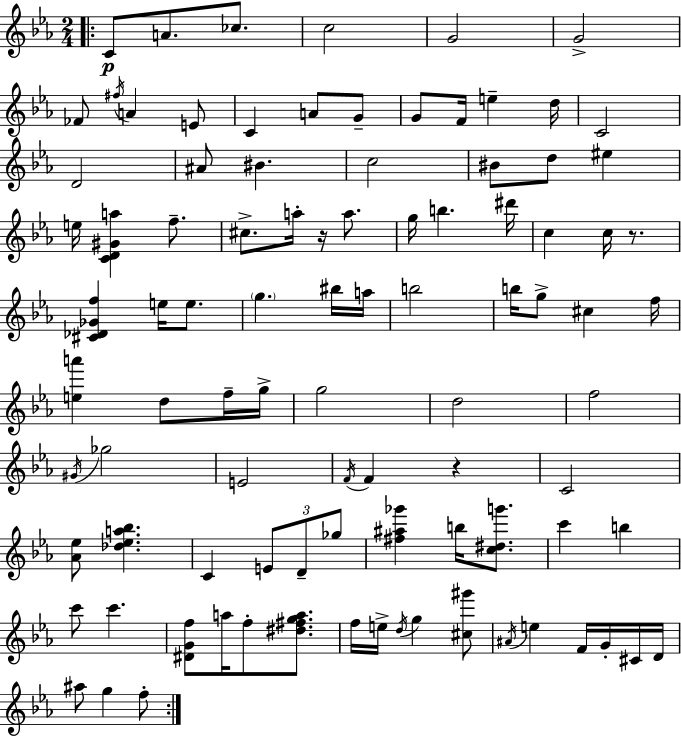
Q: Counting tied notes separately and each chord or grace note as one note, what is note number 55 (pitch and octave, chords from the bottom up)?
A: G#4